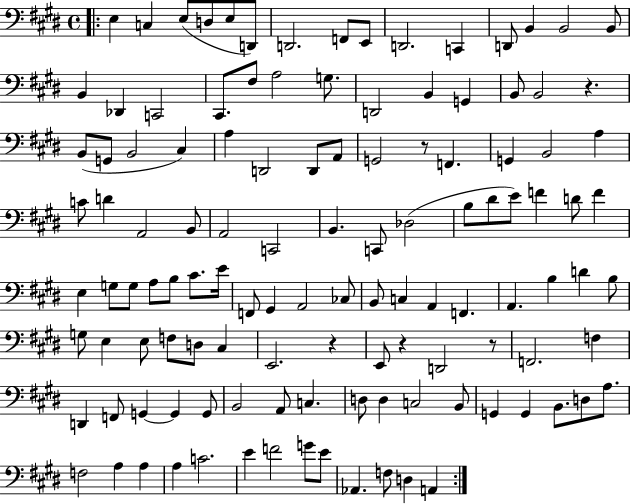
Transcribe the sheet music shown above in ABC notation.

X:1
T:
M:C
L:1/8
K:E clef=bass
|: E,2 =C,2 (E, =D, E, =D,,) | =D,,6 =F,, E,, | =D,,6 =C,,2 | =D,, B,,2 B,,4 B,, |
B,,2 _D,,2 =C,,4 | C,,3/2 F, A,4 =G,3/2 | =D,,4 B,,2 =G,,2 | B,, B,,4 z3 |
(B,, =G,, B,,4 C,2) | A,2 =D,,4 =D,, A,, | =G,,4 z =F,,3 | =G,,2 B,,4 A,2 |
=C =D2 A,,4 B,, | A,,4 =C,,4 | B,,3 =C,, (_D,4 | B, D E) =F2 =D =F2 |
E,2 =G, =G, A, B, C3/2 E/2 | =F,, G,,2 A,,4 _C, | B,, =C,2 A,,2 =F,,3 | A,,3 B,2 =D2 B, |
=G, E,2 E, =F, =D, C,2 | E,,6 z2 | E,, z2 =D,,4 z | =F,,6 =F,2 |
=D,,2 =F,, =G,,2- =G,,2 =G,, | B,,4 A,, =C,3 | =D, =D,2 =C,4 B,, | =G,,2 =G,,2 B,,3/2 =D, A,3/2 |
=F,4 A,2 A,2 | A,2 =C6 | E2 =F4 =G E | _A,,3 =F, =D,2 =A,,2 :|